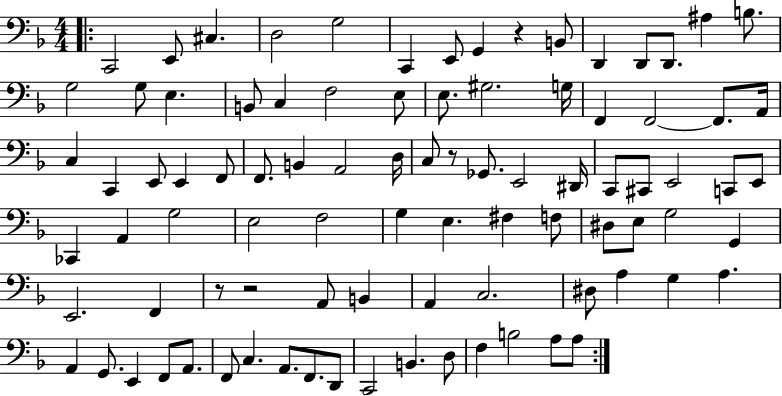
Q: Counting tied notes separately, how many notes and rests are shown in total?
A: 90